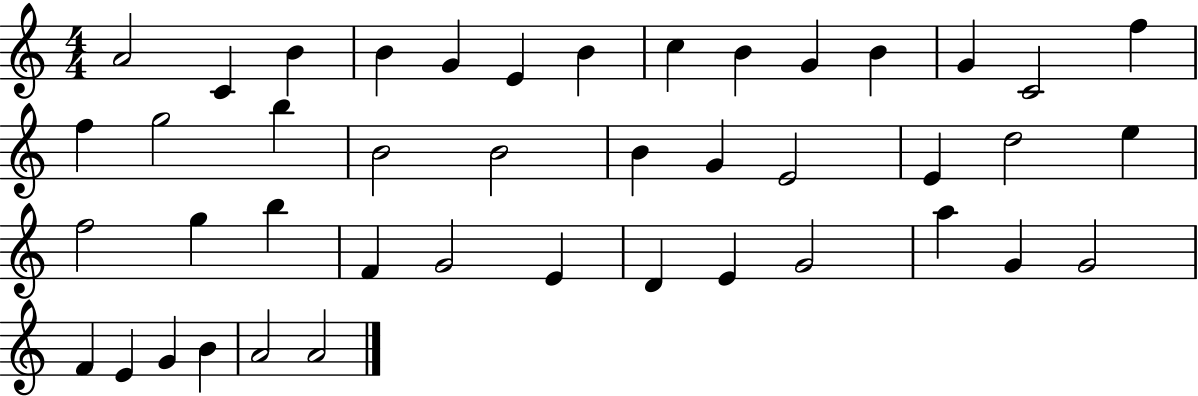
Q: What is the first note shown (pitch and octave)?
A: A4